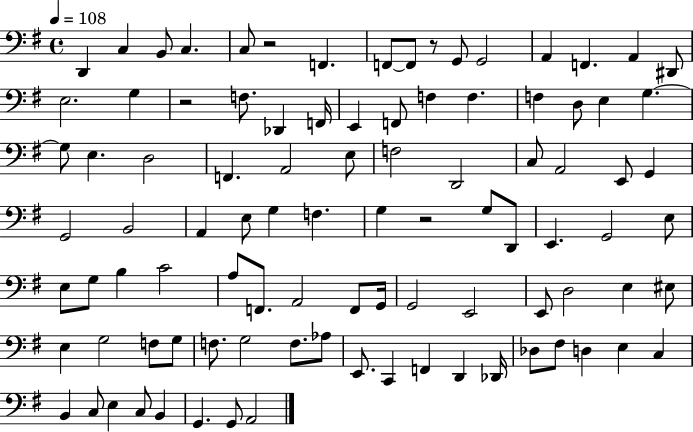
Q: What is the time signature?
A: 4/4